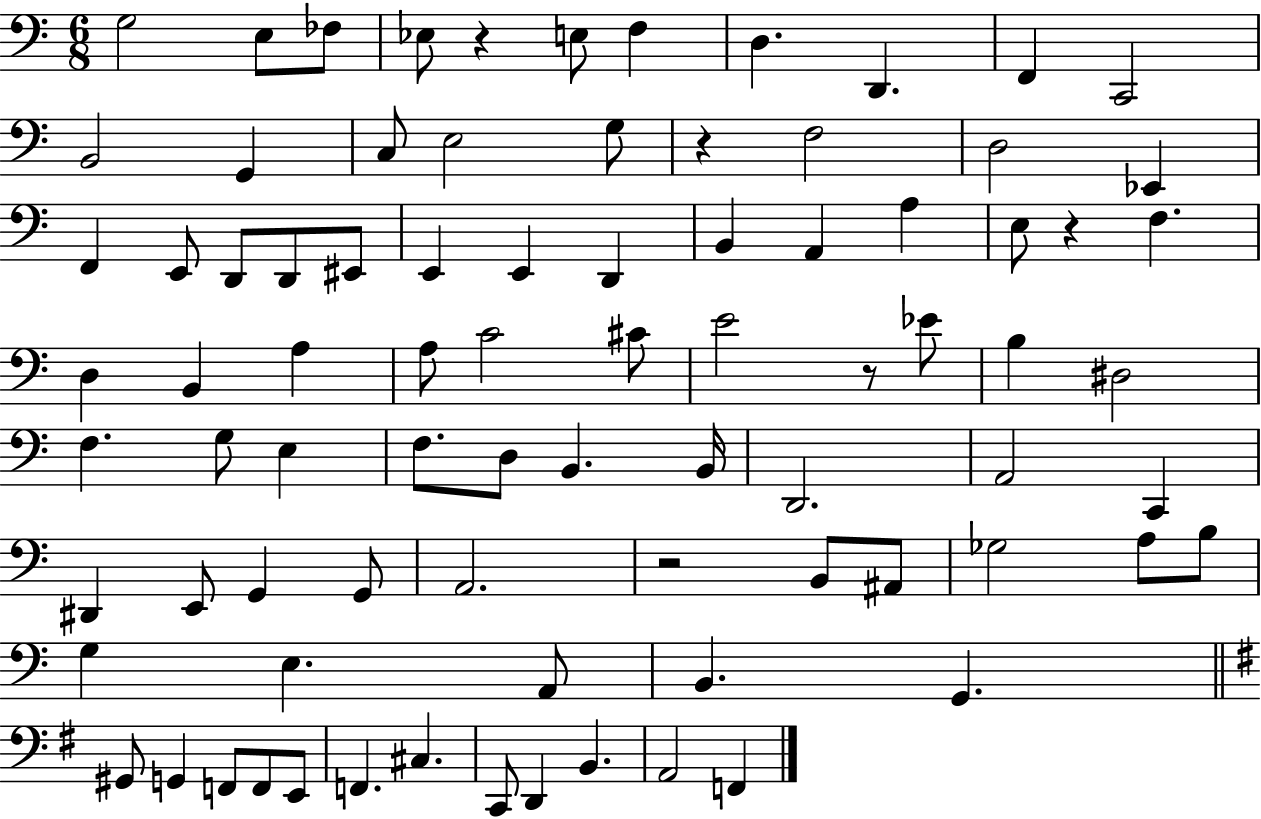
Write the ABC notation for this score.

X:1
T:
M:6/8
L:1/8
K:C clef=bass
G,4 E, _F, | _E, z2 =E, F,2 | D,3 D,,3 | F,,2 C,,4 |
B,,4 G,,2 | C, E,4 G, | z2 F,4 | D,4 _E,,2 |
F,,2 E,, D,, D,, ^E,, | E,,2 E,,2 D,,2 | B,,2 A,,2 A,2 | E, z2 F,3 |
D,2 B,,2 A,2 | A, C4 ^C | E4 z _E | B,2 ^D,4 |
F,3 G, E,2 | F,3/2 D, B,,3 B,,/2 | D,,6 | A,,4 C,,2 |
^D,,2 E,, G,,2 G,, | A,,6 | z4 B,, ^A,, | _G,4 A, B, |
G,2 E,3 A,, | B,,3 G,,3 ||
K:G clef=bass
^G,, =G,,2 =F,, =F,, E,, | =F,,3 ^C,3 | C,, D,,2 B,,3 | A,,4 =F,,2 |]